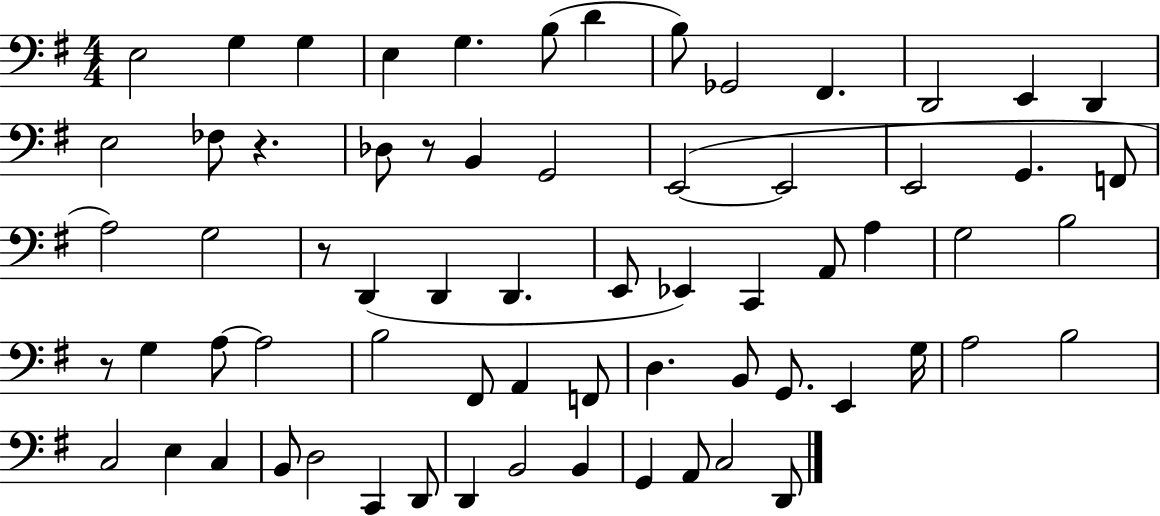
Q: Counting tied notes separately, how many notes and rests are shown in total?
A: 67